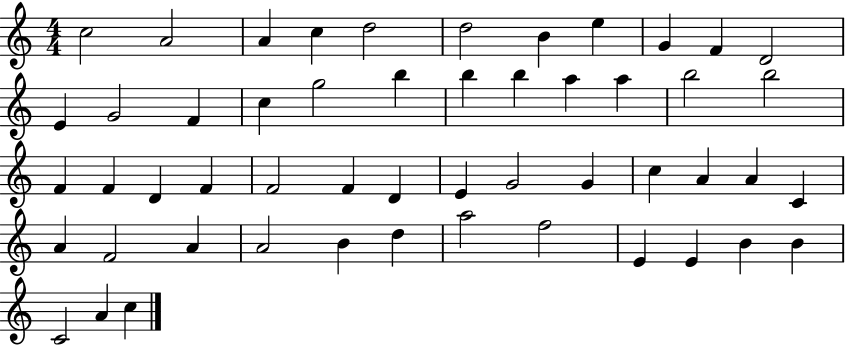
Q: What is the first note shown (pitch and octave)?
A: C5